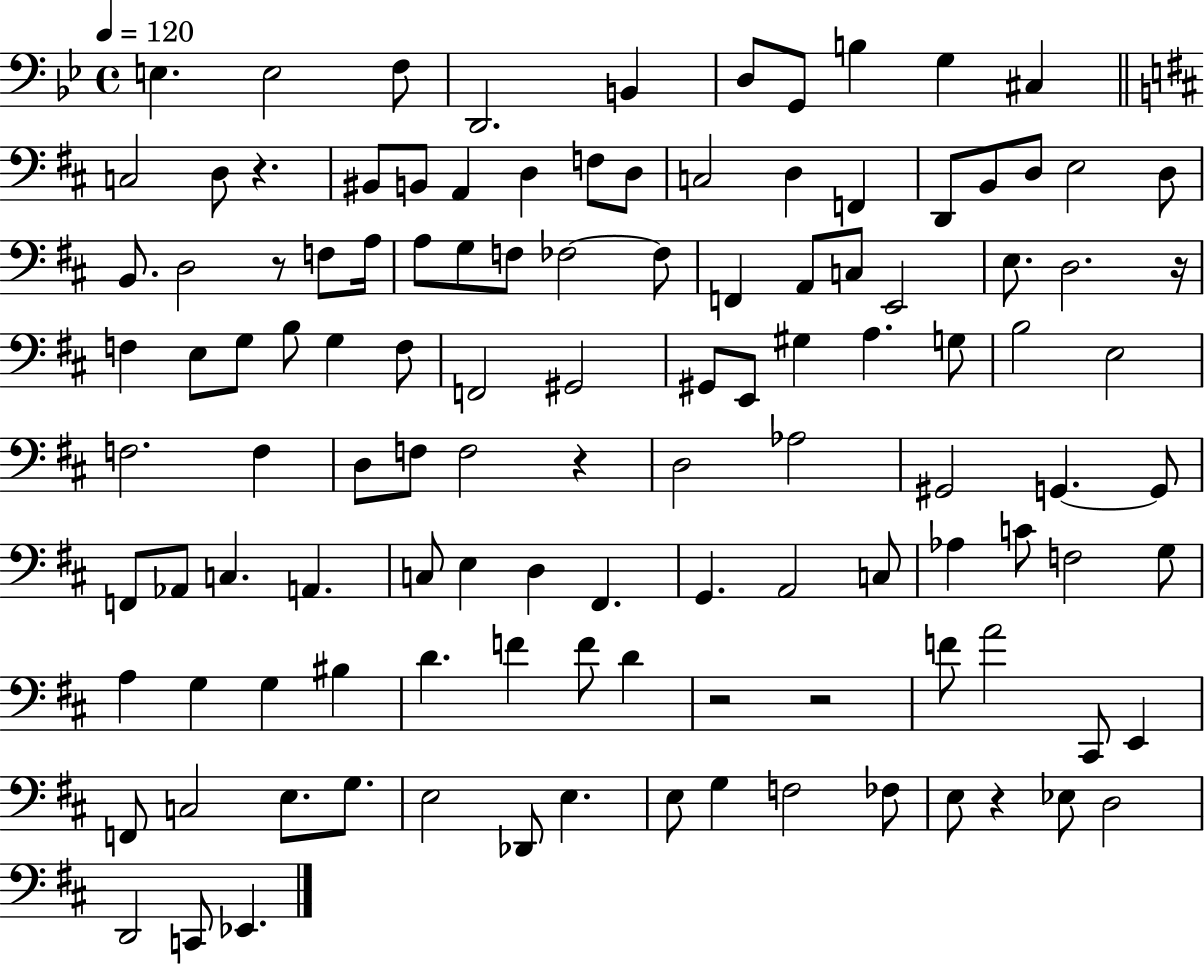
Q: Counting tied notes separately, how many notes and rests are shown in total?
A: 117